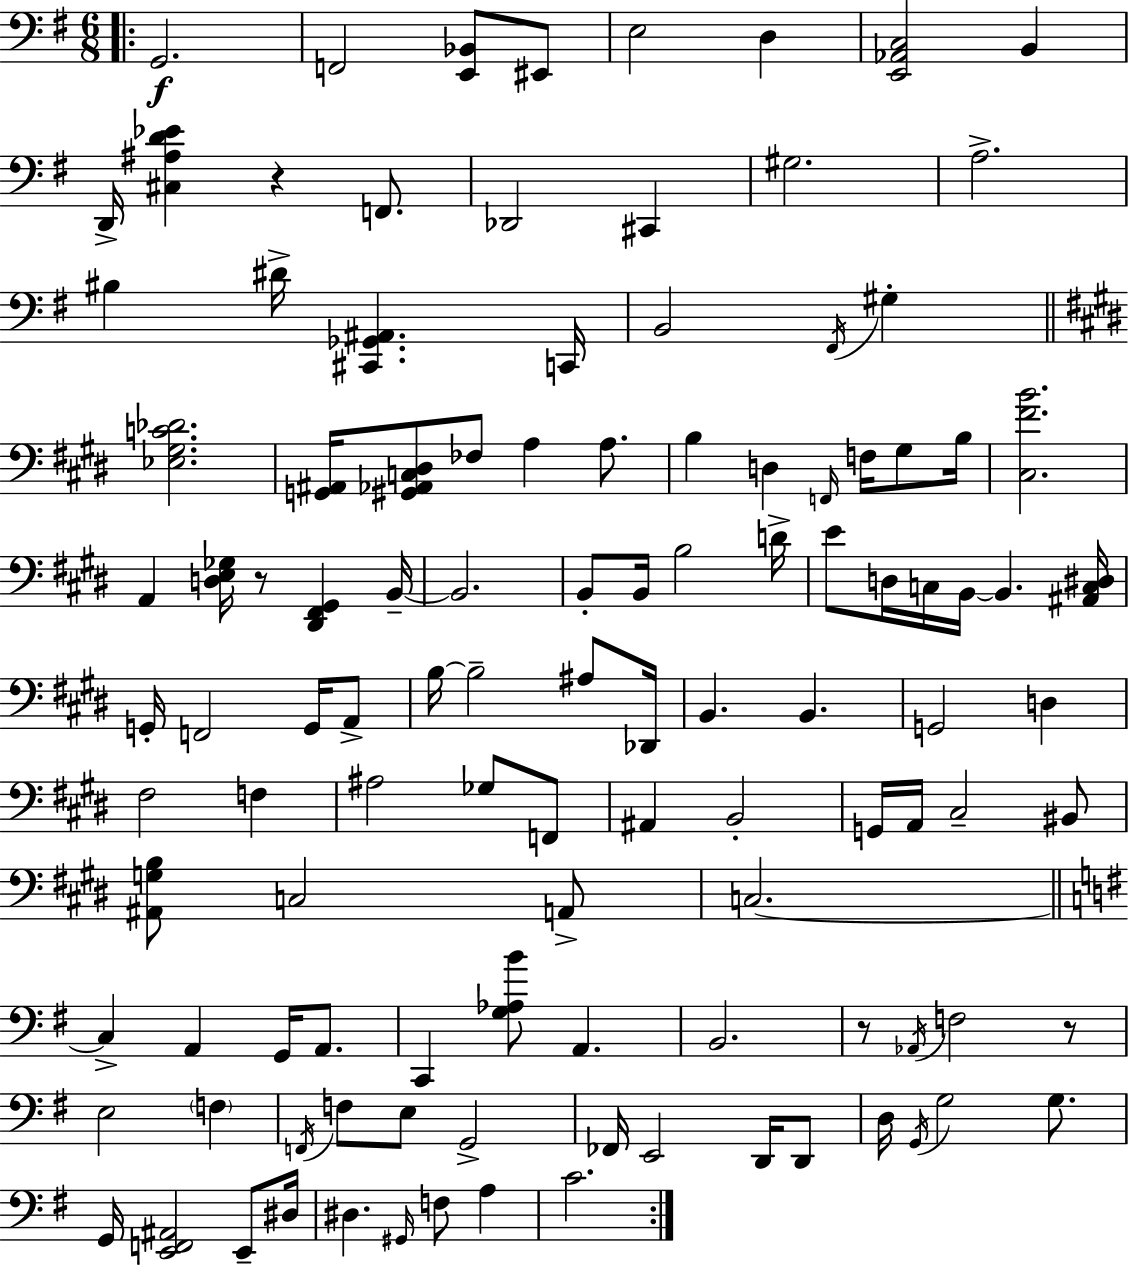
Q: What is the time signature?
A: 6/8